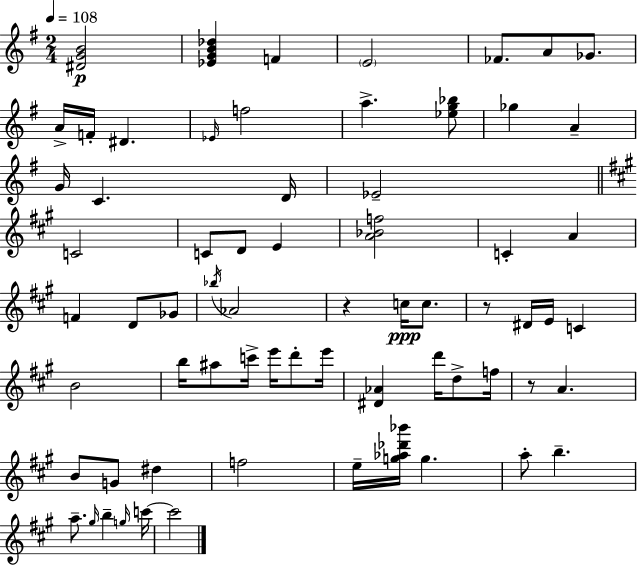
X:1
T:
M:2/4
L:1/8
Q:1/4=108
K:Em
!p![^DGB]4 | [_EGB_d]2 =F2 | E4 | _F3/2 A _G3/2 |
!accent!A/2 .=F/2 ^D3 | {_E/2} =f4 | !accent!a3 [_eg_b] | _g2 !tenuto!A2 |
G/2 C3 D/2 | !tenuto!_E4 ||
K:A
=C4 | =C D E2 | [A_B=f]4 | .=C2 A2 |
=F2 D _G | {/_b/2} _A4 | z2 !ppp!=c/2 =c3/2 | z ^D/2 E/2 =C2 |
B4 | b/2 ^a !accent!=c'/2 e'/2 .d' e'/2 | [^D_A]2 =d'/2 !accent!=d =f/2 | z A3 |
B =G ^d2 | =f4 | !tenuto!e/2 [=g_a_d'_b']/2 =g3 | .a !tenuto!b3 |
!tenuto!a3/2 {g/2} !tenuto!b2 {=g/2} =c'/2- | =c'4 |]